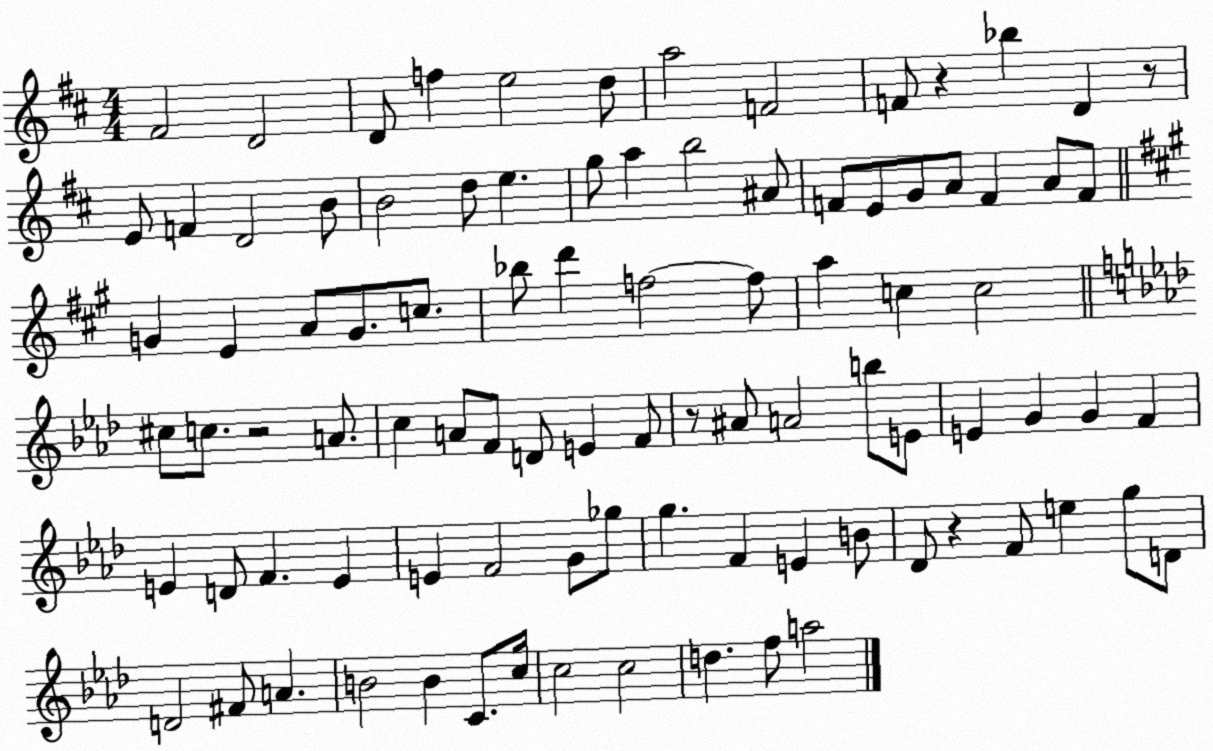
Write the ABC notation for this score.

X:1
T:
M:4/4
L:1/8
K:D
F4 D4 | D =f2 e4 d | a4 =F4 | =F z2 _b2 D2 z |
E =F2 D4 B | B4 d e3 | g a2 b4 ^A | =F E G A =F2 A =F ||
K:A
=G2 E2 A =G3/2 =c3/2 | _b d'2 =f4- =f | a2 =c2 =c4 ||
K:Ab
^c =c3/2 z4 =A3/2 | c2 =A F =D =E2 F | z ^A =A4 =b =E | =E2 G2 G2 F2 |
=E2 =D F3 =E2 | =E2 F4 G _g | g3 F2 =E2 =B | D z2 F =e2 g =D |
=D4 ^F =A3 | =B4 =B2 C3/2 c/2 | c4 c4 | =d3 f =a4 |]